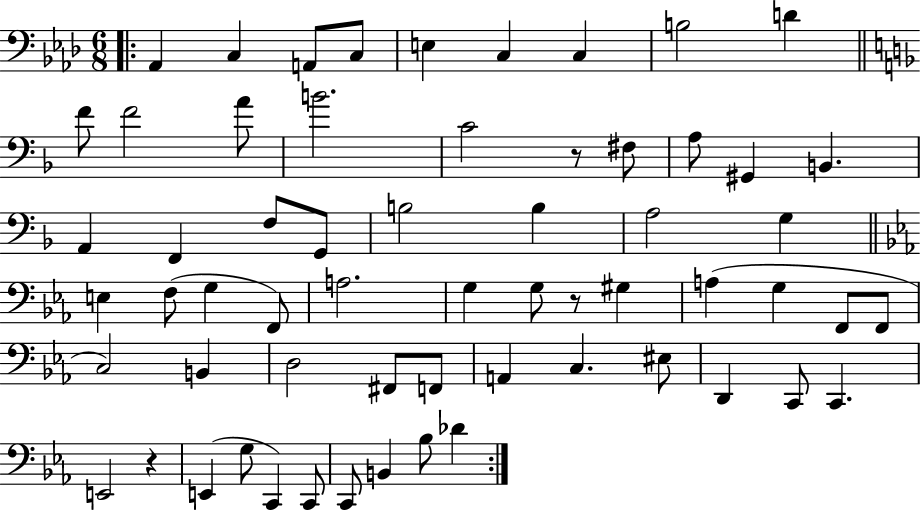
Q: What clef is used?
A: bass